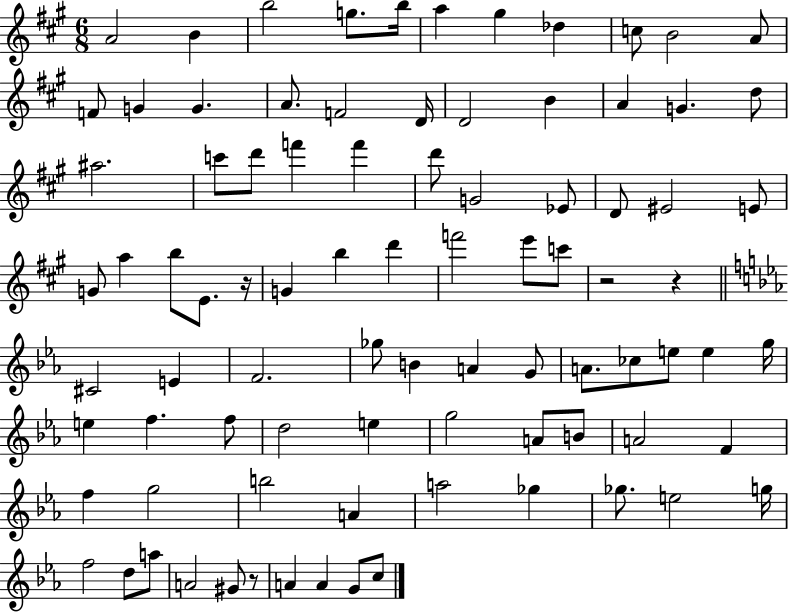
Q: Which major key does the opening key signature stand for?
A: A major